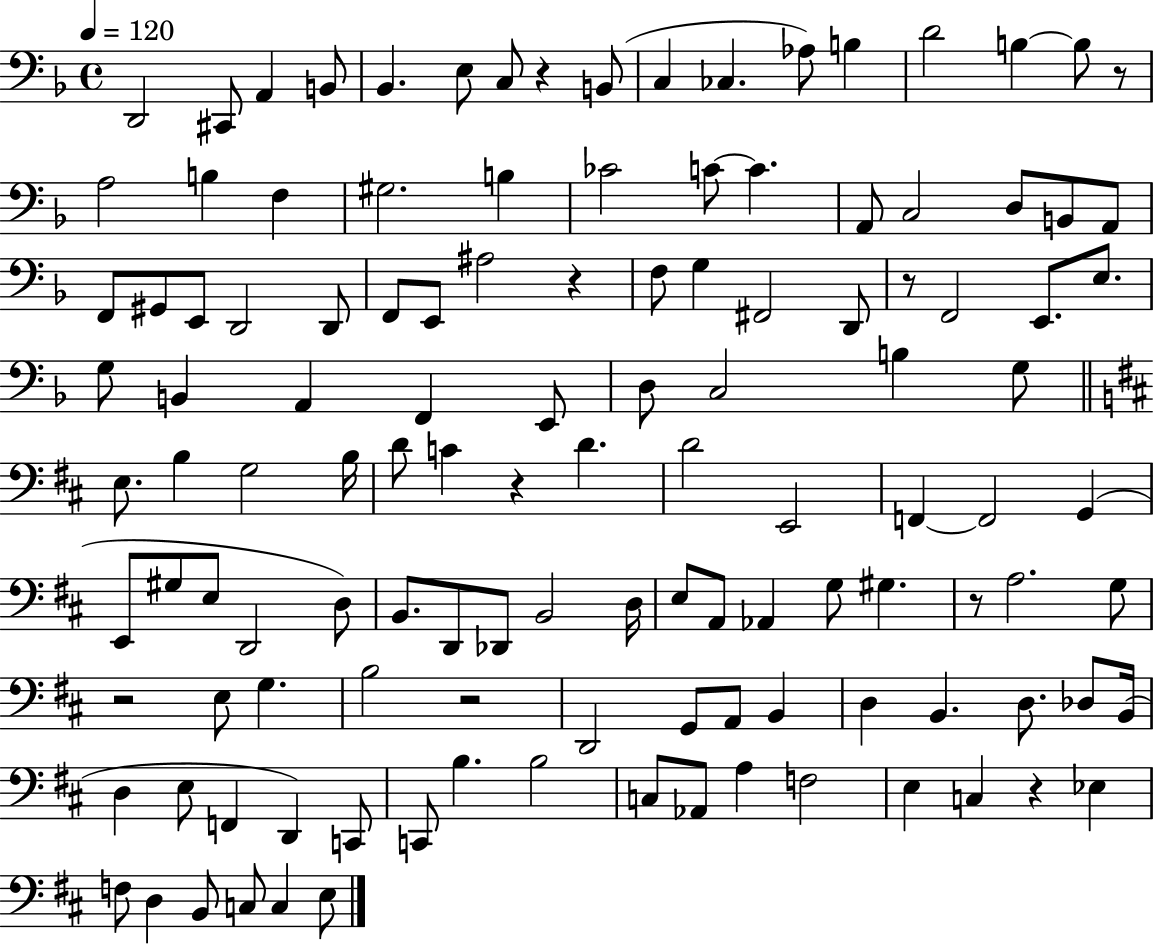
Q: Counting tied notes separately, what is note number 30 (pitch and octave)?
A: G#2